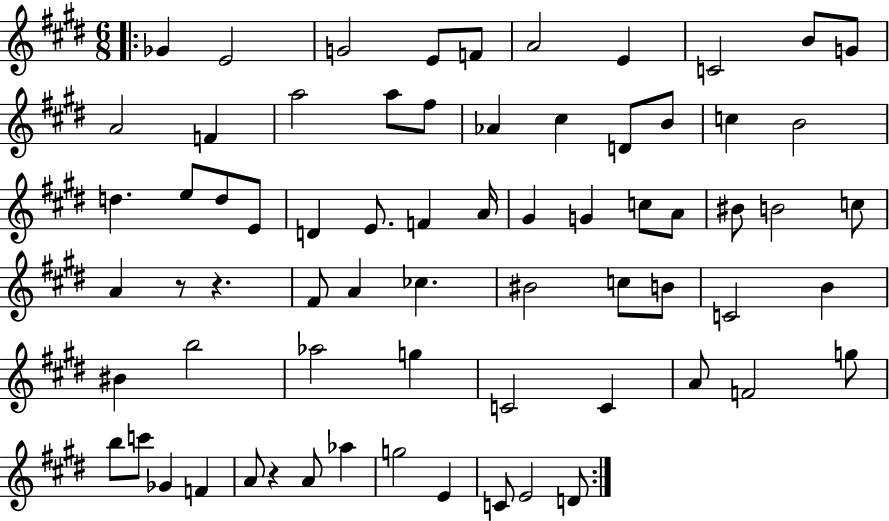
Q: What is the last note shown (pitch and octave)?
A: D4